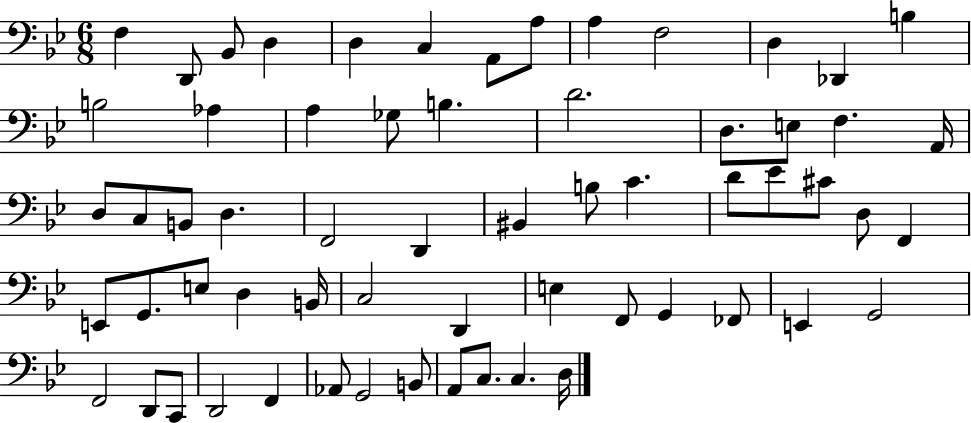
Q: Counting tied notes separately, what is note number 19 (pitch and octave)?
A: D4